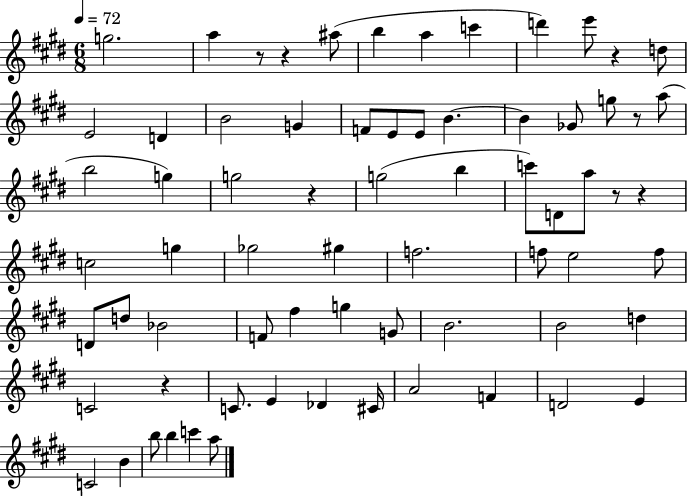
X:1
T:
M:6/8
L:1/8
Q:1/4=72
K:E
=g6 | a2 z z2 (^a | b2 a2 =c'2 | =d'2) e' z2 =d |
E4 =D2 | B4 =G2 | =F E E B3- | B2 _G =g z (a |
b4 =g2) | =g4 z2 | (=g4 b2 | =c') =D a z z2 |
=c4 =g2 | _g4 ^g2 | =f6 | =f e4 =f |
=D =d _B4 | =F ^f2 =g2 =G | B6 | B4 =d2 |
=C4 z2 | =C3/2 E2 _D2 ^C/2 | A4 =F2 | =D4 E2 |
=C4 B2 | b b2 =c'2 a |]